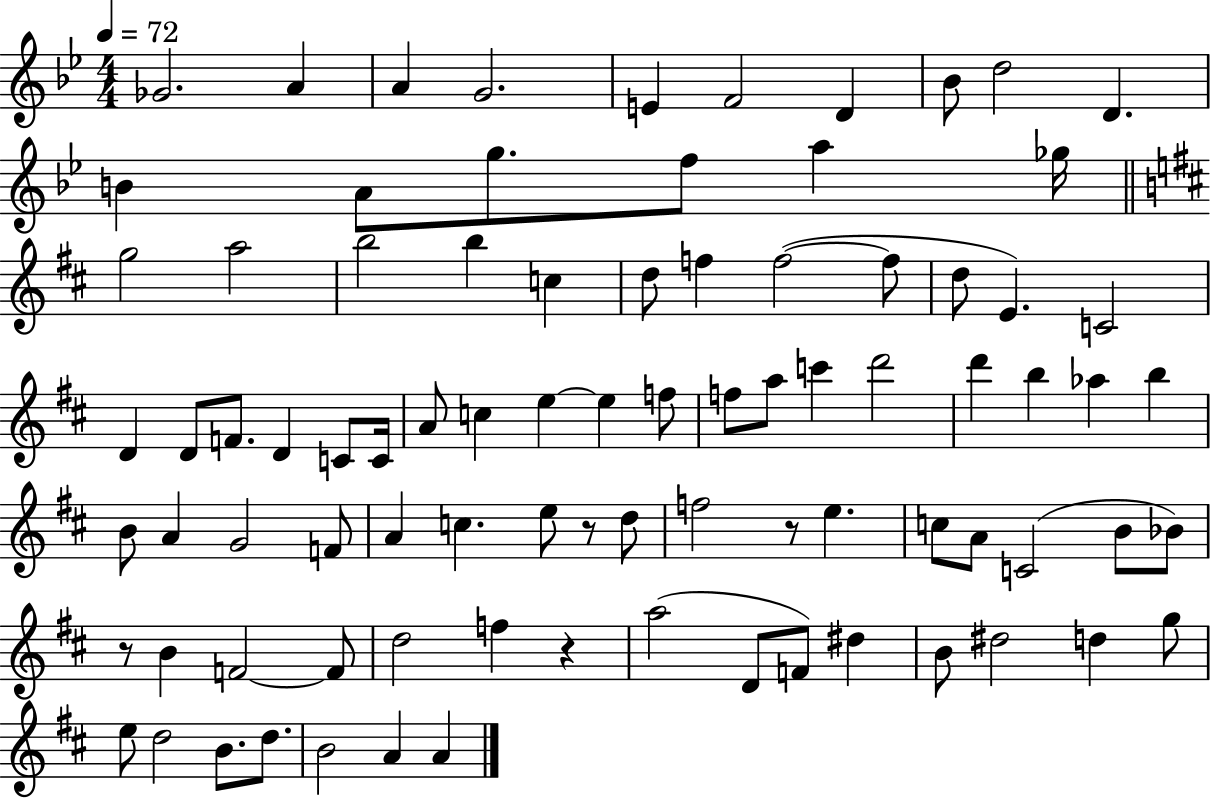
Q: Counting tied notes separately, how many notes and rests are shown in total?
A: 86